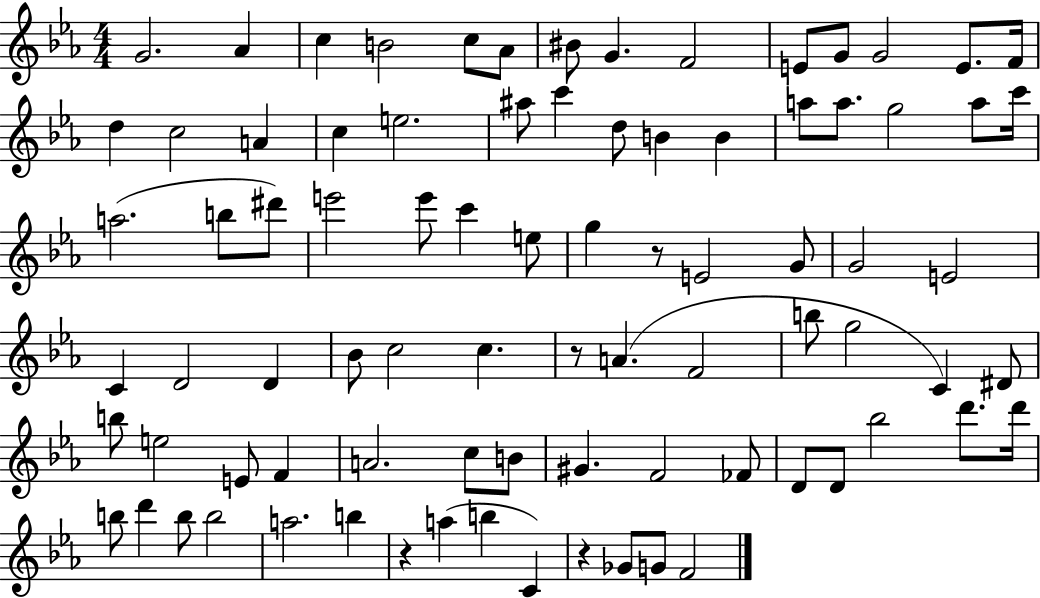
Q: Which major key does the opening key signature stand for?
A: Eb major